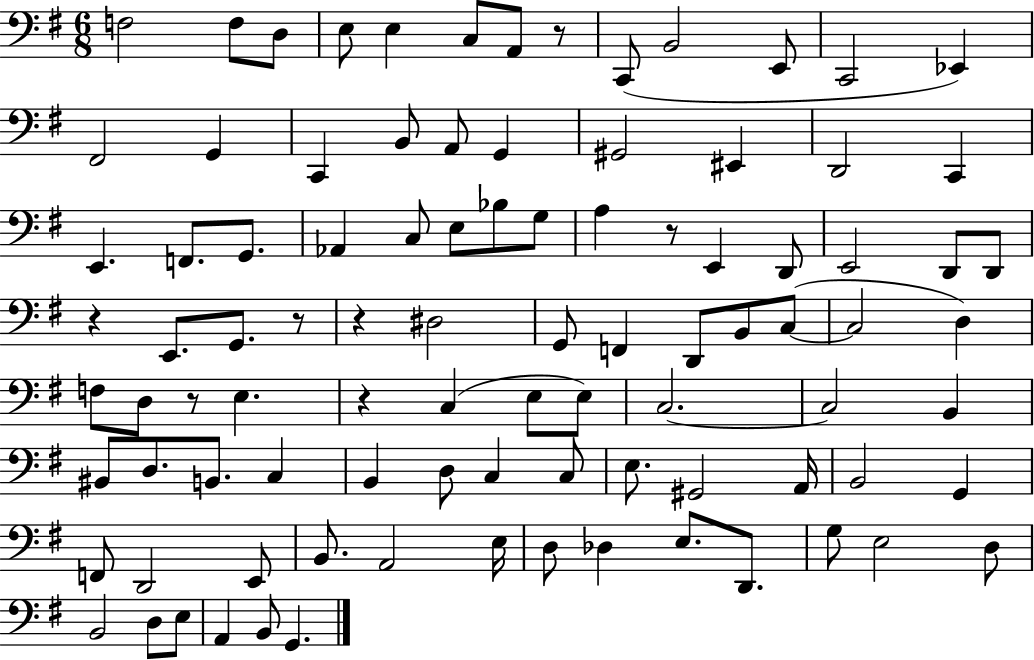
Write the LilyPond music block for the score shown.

{
  \clef bass
  \numericTimeSignature
  \time 6/8
  \key g \major
  f2 f8 d8 | e8 e4 c8 a,8 r8 | c,8( b,2 e,8 | c,2 ees,4) | \break fis,2 g,4 | c,4 b,8 a,8 g,4 | gis,2 eis,4 | d,2 c,4 | \break e,4. f,8. g,8. | aes,4 c8 e8 bes8 g8 | a4 r8 e,4 d,8 | e,2 d,8 d,8 | \break r4 e,8. g,8. r8 | r4 dis2 | g,8 f,4 d,8 b,8 c8~( | c2 d4) | \break f8 d8 r8 e4. | r4 c4( e8 e8) | c2.~ | c2 b,4 | \break bis,8 d8. b,8. c4 | b,4 d8 c4 c8 | e8. gis,2 a,16 | b,2 g,4 | \break f,8 d,2 e,8 | b,8. a,2 e16 | d8 des4 e8. d,8. | g8 e2 d8 | \break b,2 d8 e8 | a,4 b,8 g,4. | \bar "|."
}